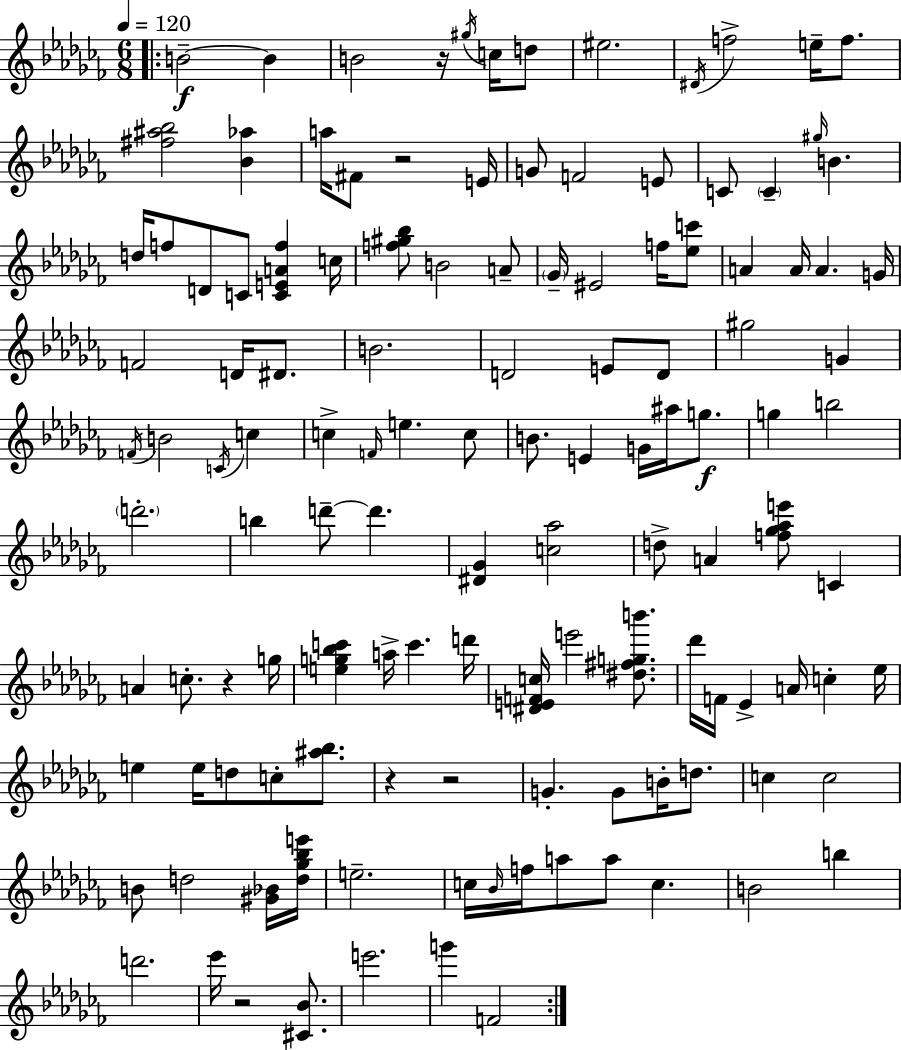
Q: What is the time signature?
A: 6/8